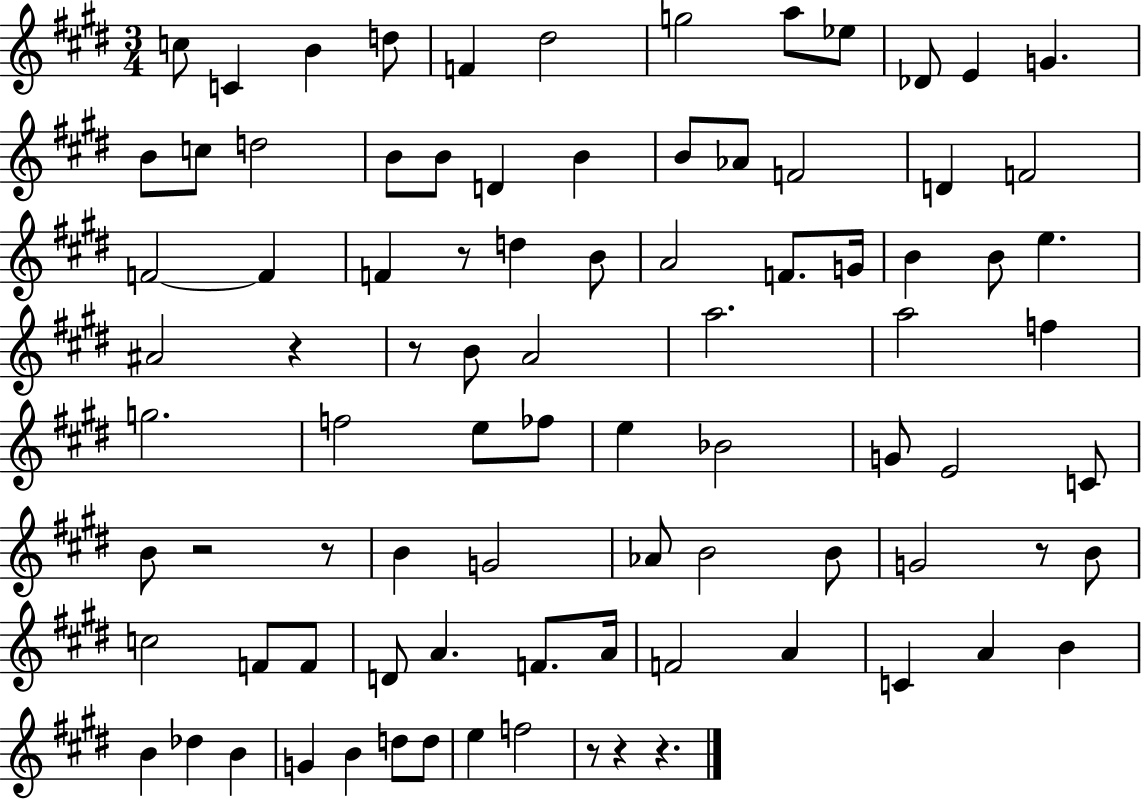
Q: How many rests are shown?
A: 9